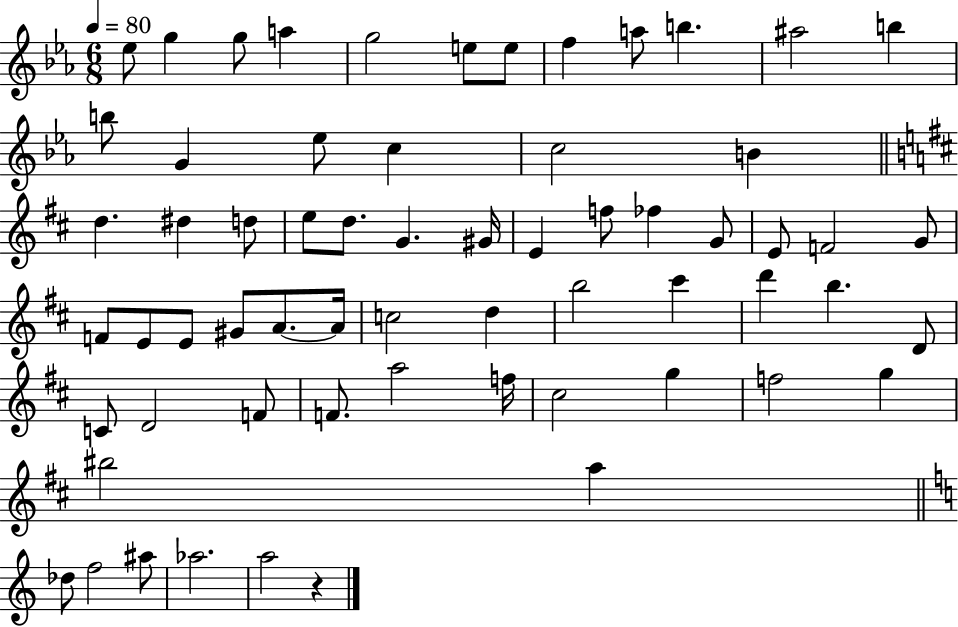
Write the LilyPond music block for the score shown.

{
  \clef treble
  \numericTimeSignature
  \time 6/8
  \key ees \major
  \tempo 4 = 80
  ees''8 g''4 g''8 a''4 | g''2 e''8 e''8 | f''4 a''8 b''4. | ais''2 b''4 | \break b''8 g'4 ees''8 c''4 | c''2 b'4 | \bar "||" \break \key b \minor d''4. dis''4 d''8 | e''8 d''8. g'4. gis'16 | e'4 f''8 fes''4 g'8 | e'8 f'2 g'8 | \break f'8 e'8 e'8 gis'8 a'8.~ a'16 | c''2 d''4 | b''2 cis'''4 | d'''4 b''4. d'8 | \break c'8 d'2 f'8 | f'8. a''2 f''16 | cis''2 g''4 | f''2 g''4 | \break bis''2 a''4 | \bar "||" \break \key c \major des''8 f''2 ais''8 | aes''2. | a''2 r4 | \bar "|."
}